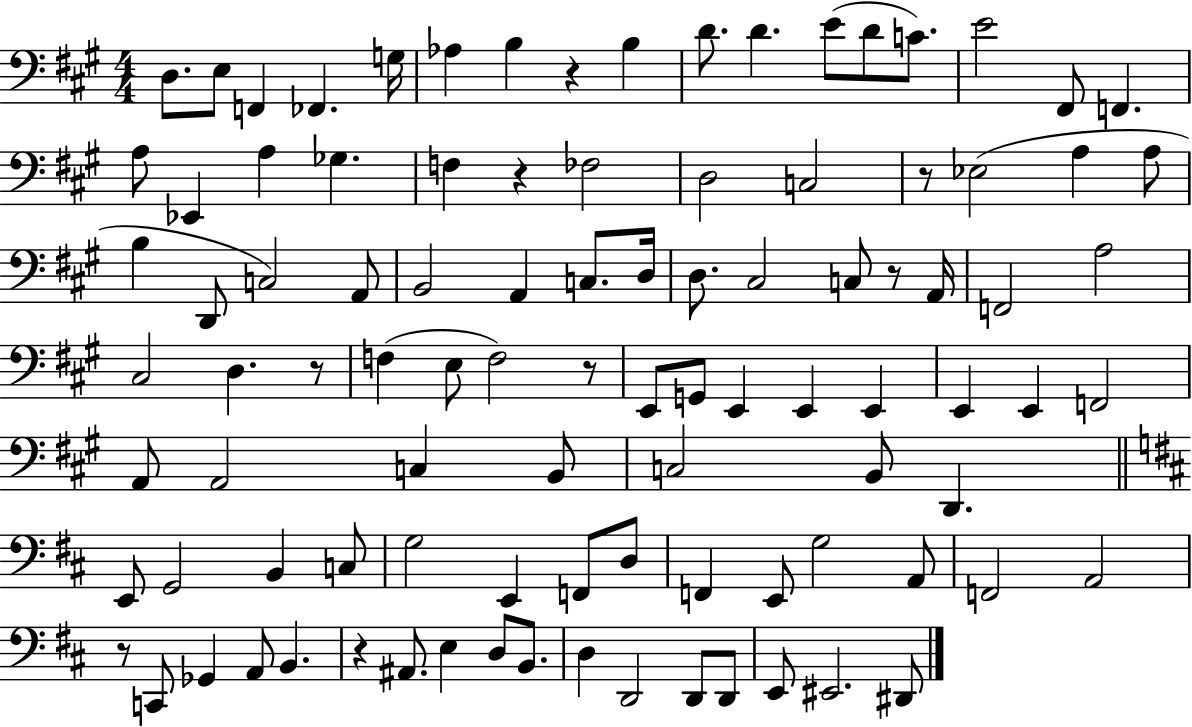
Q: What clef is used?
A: bass